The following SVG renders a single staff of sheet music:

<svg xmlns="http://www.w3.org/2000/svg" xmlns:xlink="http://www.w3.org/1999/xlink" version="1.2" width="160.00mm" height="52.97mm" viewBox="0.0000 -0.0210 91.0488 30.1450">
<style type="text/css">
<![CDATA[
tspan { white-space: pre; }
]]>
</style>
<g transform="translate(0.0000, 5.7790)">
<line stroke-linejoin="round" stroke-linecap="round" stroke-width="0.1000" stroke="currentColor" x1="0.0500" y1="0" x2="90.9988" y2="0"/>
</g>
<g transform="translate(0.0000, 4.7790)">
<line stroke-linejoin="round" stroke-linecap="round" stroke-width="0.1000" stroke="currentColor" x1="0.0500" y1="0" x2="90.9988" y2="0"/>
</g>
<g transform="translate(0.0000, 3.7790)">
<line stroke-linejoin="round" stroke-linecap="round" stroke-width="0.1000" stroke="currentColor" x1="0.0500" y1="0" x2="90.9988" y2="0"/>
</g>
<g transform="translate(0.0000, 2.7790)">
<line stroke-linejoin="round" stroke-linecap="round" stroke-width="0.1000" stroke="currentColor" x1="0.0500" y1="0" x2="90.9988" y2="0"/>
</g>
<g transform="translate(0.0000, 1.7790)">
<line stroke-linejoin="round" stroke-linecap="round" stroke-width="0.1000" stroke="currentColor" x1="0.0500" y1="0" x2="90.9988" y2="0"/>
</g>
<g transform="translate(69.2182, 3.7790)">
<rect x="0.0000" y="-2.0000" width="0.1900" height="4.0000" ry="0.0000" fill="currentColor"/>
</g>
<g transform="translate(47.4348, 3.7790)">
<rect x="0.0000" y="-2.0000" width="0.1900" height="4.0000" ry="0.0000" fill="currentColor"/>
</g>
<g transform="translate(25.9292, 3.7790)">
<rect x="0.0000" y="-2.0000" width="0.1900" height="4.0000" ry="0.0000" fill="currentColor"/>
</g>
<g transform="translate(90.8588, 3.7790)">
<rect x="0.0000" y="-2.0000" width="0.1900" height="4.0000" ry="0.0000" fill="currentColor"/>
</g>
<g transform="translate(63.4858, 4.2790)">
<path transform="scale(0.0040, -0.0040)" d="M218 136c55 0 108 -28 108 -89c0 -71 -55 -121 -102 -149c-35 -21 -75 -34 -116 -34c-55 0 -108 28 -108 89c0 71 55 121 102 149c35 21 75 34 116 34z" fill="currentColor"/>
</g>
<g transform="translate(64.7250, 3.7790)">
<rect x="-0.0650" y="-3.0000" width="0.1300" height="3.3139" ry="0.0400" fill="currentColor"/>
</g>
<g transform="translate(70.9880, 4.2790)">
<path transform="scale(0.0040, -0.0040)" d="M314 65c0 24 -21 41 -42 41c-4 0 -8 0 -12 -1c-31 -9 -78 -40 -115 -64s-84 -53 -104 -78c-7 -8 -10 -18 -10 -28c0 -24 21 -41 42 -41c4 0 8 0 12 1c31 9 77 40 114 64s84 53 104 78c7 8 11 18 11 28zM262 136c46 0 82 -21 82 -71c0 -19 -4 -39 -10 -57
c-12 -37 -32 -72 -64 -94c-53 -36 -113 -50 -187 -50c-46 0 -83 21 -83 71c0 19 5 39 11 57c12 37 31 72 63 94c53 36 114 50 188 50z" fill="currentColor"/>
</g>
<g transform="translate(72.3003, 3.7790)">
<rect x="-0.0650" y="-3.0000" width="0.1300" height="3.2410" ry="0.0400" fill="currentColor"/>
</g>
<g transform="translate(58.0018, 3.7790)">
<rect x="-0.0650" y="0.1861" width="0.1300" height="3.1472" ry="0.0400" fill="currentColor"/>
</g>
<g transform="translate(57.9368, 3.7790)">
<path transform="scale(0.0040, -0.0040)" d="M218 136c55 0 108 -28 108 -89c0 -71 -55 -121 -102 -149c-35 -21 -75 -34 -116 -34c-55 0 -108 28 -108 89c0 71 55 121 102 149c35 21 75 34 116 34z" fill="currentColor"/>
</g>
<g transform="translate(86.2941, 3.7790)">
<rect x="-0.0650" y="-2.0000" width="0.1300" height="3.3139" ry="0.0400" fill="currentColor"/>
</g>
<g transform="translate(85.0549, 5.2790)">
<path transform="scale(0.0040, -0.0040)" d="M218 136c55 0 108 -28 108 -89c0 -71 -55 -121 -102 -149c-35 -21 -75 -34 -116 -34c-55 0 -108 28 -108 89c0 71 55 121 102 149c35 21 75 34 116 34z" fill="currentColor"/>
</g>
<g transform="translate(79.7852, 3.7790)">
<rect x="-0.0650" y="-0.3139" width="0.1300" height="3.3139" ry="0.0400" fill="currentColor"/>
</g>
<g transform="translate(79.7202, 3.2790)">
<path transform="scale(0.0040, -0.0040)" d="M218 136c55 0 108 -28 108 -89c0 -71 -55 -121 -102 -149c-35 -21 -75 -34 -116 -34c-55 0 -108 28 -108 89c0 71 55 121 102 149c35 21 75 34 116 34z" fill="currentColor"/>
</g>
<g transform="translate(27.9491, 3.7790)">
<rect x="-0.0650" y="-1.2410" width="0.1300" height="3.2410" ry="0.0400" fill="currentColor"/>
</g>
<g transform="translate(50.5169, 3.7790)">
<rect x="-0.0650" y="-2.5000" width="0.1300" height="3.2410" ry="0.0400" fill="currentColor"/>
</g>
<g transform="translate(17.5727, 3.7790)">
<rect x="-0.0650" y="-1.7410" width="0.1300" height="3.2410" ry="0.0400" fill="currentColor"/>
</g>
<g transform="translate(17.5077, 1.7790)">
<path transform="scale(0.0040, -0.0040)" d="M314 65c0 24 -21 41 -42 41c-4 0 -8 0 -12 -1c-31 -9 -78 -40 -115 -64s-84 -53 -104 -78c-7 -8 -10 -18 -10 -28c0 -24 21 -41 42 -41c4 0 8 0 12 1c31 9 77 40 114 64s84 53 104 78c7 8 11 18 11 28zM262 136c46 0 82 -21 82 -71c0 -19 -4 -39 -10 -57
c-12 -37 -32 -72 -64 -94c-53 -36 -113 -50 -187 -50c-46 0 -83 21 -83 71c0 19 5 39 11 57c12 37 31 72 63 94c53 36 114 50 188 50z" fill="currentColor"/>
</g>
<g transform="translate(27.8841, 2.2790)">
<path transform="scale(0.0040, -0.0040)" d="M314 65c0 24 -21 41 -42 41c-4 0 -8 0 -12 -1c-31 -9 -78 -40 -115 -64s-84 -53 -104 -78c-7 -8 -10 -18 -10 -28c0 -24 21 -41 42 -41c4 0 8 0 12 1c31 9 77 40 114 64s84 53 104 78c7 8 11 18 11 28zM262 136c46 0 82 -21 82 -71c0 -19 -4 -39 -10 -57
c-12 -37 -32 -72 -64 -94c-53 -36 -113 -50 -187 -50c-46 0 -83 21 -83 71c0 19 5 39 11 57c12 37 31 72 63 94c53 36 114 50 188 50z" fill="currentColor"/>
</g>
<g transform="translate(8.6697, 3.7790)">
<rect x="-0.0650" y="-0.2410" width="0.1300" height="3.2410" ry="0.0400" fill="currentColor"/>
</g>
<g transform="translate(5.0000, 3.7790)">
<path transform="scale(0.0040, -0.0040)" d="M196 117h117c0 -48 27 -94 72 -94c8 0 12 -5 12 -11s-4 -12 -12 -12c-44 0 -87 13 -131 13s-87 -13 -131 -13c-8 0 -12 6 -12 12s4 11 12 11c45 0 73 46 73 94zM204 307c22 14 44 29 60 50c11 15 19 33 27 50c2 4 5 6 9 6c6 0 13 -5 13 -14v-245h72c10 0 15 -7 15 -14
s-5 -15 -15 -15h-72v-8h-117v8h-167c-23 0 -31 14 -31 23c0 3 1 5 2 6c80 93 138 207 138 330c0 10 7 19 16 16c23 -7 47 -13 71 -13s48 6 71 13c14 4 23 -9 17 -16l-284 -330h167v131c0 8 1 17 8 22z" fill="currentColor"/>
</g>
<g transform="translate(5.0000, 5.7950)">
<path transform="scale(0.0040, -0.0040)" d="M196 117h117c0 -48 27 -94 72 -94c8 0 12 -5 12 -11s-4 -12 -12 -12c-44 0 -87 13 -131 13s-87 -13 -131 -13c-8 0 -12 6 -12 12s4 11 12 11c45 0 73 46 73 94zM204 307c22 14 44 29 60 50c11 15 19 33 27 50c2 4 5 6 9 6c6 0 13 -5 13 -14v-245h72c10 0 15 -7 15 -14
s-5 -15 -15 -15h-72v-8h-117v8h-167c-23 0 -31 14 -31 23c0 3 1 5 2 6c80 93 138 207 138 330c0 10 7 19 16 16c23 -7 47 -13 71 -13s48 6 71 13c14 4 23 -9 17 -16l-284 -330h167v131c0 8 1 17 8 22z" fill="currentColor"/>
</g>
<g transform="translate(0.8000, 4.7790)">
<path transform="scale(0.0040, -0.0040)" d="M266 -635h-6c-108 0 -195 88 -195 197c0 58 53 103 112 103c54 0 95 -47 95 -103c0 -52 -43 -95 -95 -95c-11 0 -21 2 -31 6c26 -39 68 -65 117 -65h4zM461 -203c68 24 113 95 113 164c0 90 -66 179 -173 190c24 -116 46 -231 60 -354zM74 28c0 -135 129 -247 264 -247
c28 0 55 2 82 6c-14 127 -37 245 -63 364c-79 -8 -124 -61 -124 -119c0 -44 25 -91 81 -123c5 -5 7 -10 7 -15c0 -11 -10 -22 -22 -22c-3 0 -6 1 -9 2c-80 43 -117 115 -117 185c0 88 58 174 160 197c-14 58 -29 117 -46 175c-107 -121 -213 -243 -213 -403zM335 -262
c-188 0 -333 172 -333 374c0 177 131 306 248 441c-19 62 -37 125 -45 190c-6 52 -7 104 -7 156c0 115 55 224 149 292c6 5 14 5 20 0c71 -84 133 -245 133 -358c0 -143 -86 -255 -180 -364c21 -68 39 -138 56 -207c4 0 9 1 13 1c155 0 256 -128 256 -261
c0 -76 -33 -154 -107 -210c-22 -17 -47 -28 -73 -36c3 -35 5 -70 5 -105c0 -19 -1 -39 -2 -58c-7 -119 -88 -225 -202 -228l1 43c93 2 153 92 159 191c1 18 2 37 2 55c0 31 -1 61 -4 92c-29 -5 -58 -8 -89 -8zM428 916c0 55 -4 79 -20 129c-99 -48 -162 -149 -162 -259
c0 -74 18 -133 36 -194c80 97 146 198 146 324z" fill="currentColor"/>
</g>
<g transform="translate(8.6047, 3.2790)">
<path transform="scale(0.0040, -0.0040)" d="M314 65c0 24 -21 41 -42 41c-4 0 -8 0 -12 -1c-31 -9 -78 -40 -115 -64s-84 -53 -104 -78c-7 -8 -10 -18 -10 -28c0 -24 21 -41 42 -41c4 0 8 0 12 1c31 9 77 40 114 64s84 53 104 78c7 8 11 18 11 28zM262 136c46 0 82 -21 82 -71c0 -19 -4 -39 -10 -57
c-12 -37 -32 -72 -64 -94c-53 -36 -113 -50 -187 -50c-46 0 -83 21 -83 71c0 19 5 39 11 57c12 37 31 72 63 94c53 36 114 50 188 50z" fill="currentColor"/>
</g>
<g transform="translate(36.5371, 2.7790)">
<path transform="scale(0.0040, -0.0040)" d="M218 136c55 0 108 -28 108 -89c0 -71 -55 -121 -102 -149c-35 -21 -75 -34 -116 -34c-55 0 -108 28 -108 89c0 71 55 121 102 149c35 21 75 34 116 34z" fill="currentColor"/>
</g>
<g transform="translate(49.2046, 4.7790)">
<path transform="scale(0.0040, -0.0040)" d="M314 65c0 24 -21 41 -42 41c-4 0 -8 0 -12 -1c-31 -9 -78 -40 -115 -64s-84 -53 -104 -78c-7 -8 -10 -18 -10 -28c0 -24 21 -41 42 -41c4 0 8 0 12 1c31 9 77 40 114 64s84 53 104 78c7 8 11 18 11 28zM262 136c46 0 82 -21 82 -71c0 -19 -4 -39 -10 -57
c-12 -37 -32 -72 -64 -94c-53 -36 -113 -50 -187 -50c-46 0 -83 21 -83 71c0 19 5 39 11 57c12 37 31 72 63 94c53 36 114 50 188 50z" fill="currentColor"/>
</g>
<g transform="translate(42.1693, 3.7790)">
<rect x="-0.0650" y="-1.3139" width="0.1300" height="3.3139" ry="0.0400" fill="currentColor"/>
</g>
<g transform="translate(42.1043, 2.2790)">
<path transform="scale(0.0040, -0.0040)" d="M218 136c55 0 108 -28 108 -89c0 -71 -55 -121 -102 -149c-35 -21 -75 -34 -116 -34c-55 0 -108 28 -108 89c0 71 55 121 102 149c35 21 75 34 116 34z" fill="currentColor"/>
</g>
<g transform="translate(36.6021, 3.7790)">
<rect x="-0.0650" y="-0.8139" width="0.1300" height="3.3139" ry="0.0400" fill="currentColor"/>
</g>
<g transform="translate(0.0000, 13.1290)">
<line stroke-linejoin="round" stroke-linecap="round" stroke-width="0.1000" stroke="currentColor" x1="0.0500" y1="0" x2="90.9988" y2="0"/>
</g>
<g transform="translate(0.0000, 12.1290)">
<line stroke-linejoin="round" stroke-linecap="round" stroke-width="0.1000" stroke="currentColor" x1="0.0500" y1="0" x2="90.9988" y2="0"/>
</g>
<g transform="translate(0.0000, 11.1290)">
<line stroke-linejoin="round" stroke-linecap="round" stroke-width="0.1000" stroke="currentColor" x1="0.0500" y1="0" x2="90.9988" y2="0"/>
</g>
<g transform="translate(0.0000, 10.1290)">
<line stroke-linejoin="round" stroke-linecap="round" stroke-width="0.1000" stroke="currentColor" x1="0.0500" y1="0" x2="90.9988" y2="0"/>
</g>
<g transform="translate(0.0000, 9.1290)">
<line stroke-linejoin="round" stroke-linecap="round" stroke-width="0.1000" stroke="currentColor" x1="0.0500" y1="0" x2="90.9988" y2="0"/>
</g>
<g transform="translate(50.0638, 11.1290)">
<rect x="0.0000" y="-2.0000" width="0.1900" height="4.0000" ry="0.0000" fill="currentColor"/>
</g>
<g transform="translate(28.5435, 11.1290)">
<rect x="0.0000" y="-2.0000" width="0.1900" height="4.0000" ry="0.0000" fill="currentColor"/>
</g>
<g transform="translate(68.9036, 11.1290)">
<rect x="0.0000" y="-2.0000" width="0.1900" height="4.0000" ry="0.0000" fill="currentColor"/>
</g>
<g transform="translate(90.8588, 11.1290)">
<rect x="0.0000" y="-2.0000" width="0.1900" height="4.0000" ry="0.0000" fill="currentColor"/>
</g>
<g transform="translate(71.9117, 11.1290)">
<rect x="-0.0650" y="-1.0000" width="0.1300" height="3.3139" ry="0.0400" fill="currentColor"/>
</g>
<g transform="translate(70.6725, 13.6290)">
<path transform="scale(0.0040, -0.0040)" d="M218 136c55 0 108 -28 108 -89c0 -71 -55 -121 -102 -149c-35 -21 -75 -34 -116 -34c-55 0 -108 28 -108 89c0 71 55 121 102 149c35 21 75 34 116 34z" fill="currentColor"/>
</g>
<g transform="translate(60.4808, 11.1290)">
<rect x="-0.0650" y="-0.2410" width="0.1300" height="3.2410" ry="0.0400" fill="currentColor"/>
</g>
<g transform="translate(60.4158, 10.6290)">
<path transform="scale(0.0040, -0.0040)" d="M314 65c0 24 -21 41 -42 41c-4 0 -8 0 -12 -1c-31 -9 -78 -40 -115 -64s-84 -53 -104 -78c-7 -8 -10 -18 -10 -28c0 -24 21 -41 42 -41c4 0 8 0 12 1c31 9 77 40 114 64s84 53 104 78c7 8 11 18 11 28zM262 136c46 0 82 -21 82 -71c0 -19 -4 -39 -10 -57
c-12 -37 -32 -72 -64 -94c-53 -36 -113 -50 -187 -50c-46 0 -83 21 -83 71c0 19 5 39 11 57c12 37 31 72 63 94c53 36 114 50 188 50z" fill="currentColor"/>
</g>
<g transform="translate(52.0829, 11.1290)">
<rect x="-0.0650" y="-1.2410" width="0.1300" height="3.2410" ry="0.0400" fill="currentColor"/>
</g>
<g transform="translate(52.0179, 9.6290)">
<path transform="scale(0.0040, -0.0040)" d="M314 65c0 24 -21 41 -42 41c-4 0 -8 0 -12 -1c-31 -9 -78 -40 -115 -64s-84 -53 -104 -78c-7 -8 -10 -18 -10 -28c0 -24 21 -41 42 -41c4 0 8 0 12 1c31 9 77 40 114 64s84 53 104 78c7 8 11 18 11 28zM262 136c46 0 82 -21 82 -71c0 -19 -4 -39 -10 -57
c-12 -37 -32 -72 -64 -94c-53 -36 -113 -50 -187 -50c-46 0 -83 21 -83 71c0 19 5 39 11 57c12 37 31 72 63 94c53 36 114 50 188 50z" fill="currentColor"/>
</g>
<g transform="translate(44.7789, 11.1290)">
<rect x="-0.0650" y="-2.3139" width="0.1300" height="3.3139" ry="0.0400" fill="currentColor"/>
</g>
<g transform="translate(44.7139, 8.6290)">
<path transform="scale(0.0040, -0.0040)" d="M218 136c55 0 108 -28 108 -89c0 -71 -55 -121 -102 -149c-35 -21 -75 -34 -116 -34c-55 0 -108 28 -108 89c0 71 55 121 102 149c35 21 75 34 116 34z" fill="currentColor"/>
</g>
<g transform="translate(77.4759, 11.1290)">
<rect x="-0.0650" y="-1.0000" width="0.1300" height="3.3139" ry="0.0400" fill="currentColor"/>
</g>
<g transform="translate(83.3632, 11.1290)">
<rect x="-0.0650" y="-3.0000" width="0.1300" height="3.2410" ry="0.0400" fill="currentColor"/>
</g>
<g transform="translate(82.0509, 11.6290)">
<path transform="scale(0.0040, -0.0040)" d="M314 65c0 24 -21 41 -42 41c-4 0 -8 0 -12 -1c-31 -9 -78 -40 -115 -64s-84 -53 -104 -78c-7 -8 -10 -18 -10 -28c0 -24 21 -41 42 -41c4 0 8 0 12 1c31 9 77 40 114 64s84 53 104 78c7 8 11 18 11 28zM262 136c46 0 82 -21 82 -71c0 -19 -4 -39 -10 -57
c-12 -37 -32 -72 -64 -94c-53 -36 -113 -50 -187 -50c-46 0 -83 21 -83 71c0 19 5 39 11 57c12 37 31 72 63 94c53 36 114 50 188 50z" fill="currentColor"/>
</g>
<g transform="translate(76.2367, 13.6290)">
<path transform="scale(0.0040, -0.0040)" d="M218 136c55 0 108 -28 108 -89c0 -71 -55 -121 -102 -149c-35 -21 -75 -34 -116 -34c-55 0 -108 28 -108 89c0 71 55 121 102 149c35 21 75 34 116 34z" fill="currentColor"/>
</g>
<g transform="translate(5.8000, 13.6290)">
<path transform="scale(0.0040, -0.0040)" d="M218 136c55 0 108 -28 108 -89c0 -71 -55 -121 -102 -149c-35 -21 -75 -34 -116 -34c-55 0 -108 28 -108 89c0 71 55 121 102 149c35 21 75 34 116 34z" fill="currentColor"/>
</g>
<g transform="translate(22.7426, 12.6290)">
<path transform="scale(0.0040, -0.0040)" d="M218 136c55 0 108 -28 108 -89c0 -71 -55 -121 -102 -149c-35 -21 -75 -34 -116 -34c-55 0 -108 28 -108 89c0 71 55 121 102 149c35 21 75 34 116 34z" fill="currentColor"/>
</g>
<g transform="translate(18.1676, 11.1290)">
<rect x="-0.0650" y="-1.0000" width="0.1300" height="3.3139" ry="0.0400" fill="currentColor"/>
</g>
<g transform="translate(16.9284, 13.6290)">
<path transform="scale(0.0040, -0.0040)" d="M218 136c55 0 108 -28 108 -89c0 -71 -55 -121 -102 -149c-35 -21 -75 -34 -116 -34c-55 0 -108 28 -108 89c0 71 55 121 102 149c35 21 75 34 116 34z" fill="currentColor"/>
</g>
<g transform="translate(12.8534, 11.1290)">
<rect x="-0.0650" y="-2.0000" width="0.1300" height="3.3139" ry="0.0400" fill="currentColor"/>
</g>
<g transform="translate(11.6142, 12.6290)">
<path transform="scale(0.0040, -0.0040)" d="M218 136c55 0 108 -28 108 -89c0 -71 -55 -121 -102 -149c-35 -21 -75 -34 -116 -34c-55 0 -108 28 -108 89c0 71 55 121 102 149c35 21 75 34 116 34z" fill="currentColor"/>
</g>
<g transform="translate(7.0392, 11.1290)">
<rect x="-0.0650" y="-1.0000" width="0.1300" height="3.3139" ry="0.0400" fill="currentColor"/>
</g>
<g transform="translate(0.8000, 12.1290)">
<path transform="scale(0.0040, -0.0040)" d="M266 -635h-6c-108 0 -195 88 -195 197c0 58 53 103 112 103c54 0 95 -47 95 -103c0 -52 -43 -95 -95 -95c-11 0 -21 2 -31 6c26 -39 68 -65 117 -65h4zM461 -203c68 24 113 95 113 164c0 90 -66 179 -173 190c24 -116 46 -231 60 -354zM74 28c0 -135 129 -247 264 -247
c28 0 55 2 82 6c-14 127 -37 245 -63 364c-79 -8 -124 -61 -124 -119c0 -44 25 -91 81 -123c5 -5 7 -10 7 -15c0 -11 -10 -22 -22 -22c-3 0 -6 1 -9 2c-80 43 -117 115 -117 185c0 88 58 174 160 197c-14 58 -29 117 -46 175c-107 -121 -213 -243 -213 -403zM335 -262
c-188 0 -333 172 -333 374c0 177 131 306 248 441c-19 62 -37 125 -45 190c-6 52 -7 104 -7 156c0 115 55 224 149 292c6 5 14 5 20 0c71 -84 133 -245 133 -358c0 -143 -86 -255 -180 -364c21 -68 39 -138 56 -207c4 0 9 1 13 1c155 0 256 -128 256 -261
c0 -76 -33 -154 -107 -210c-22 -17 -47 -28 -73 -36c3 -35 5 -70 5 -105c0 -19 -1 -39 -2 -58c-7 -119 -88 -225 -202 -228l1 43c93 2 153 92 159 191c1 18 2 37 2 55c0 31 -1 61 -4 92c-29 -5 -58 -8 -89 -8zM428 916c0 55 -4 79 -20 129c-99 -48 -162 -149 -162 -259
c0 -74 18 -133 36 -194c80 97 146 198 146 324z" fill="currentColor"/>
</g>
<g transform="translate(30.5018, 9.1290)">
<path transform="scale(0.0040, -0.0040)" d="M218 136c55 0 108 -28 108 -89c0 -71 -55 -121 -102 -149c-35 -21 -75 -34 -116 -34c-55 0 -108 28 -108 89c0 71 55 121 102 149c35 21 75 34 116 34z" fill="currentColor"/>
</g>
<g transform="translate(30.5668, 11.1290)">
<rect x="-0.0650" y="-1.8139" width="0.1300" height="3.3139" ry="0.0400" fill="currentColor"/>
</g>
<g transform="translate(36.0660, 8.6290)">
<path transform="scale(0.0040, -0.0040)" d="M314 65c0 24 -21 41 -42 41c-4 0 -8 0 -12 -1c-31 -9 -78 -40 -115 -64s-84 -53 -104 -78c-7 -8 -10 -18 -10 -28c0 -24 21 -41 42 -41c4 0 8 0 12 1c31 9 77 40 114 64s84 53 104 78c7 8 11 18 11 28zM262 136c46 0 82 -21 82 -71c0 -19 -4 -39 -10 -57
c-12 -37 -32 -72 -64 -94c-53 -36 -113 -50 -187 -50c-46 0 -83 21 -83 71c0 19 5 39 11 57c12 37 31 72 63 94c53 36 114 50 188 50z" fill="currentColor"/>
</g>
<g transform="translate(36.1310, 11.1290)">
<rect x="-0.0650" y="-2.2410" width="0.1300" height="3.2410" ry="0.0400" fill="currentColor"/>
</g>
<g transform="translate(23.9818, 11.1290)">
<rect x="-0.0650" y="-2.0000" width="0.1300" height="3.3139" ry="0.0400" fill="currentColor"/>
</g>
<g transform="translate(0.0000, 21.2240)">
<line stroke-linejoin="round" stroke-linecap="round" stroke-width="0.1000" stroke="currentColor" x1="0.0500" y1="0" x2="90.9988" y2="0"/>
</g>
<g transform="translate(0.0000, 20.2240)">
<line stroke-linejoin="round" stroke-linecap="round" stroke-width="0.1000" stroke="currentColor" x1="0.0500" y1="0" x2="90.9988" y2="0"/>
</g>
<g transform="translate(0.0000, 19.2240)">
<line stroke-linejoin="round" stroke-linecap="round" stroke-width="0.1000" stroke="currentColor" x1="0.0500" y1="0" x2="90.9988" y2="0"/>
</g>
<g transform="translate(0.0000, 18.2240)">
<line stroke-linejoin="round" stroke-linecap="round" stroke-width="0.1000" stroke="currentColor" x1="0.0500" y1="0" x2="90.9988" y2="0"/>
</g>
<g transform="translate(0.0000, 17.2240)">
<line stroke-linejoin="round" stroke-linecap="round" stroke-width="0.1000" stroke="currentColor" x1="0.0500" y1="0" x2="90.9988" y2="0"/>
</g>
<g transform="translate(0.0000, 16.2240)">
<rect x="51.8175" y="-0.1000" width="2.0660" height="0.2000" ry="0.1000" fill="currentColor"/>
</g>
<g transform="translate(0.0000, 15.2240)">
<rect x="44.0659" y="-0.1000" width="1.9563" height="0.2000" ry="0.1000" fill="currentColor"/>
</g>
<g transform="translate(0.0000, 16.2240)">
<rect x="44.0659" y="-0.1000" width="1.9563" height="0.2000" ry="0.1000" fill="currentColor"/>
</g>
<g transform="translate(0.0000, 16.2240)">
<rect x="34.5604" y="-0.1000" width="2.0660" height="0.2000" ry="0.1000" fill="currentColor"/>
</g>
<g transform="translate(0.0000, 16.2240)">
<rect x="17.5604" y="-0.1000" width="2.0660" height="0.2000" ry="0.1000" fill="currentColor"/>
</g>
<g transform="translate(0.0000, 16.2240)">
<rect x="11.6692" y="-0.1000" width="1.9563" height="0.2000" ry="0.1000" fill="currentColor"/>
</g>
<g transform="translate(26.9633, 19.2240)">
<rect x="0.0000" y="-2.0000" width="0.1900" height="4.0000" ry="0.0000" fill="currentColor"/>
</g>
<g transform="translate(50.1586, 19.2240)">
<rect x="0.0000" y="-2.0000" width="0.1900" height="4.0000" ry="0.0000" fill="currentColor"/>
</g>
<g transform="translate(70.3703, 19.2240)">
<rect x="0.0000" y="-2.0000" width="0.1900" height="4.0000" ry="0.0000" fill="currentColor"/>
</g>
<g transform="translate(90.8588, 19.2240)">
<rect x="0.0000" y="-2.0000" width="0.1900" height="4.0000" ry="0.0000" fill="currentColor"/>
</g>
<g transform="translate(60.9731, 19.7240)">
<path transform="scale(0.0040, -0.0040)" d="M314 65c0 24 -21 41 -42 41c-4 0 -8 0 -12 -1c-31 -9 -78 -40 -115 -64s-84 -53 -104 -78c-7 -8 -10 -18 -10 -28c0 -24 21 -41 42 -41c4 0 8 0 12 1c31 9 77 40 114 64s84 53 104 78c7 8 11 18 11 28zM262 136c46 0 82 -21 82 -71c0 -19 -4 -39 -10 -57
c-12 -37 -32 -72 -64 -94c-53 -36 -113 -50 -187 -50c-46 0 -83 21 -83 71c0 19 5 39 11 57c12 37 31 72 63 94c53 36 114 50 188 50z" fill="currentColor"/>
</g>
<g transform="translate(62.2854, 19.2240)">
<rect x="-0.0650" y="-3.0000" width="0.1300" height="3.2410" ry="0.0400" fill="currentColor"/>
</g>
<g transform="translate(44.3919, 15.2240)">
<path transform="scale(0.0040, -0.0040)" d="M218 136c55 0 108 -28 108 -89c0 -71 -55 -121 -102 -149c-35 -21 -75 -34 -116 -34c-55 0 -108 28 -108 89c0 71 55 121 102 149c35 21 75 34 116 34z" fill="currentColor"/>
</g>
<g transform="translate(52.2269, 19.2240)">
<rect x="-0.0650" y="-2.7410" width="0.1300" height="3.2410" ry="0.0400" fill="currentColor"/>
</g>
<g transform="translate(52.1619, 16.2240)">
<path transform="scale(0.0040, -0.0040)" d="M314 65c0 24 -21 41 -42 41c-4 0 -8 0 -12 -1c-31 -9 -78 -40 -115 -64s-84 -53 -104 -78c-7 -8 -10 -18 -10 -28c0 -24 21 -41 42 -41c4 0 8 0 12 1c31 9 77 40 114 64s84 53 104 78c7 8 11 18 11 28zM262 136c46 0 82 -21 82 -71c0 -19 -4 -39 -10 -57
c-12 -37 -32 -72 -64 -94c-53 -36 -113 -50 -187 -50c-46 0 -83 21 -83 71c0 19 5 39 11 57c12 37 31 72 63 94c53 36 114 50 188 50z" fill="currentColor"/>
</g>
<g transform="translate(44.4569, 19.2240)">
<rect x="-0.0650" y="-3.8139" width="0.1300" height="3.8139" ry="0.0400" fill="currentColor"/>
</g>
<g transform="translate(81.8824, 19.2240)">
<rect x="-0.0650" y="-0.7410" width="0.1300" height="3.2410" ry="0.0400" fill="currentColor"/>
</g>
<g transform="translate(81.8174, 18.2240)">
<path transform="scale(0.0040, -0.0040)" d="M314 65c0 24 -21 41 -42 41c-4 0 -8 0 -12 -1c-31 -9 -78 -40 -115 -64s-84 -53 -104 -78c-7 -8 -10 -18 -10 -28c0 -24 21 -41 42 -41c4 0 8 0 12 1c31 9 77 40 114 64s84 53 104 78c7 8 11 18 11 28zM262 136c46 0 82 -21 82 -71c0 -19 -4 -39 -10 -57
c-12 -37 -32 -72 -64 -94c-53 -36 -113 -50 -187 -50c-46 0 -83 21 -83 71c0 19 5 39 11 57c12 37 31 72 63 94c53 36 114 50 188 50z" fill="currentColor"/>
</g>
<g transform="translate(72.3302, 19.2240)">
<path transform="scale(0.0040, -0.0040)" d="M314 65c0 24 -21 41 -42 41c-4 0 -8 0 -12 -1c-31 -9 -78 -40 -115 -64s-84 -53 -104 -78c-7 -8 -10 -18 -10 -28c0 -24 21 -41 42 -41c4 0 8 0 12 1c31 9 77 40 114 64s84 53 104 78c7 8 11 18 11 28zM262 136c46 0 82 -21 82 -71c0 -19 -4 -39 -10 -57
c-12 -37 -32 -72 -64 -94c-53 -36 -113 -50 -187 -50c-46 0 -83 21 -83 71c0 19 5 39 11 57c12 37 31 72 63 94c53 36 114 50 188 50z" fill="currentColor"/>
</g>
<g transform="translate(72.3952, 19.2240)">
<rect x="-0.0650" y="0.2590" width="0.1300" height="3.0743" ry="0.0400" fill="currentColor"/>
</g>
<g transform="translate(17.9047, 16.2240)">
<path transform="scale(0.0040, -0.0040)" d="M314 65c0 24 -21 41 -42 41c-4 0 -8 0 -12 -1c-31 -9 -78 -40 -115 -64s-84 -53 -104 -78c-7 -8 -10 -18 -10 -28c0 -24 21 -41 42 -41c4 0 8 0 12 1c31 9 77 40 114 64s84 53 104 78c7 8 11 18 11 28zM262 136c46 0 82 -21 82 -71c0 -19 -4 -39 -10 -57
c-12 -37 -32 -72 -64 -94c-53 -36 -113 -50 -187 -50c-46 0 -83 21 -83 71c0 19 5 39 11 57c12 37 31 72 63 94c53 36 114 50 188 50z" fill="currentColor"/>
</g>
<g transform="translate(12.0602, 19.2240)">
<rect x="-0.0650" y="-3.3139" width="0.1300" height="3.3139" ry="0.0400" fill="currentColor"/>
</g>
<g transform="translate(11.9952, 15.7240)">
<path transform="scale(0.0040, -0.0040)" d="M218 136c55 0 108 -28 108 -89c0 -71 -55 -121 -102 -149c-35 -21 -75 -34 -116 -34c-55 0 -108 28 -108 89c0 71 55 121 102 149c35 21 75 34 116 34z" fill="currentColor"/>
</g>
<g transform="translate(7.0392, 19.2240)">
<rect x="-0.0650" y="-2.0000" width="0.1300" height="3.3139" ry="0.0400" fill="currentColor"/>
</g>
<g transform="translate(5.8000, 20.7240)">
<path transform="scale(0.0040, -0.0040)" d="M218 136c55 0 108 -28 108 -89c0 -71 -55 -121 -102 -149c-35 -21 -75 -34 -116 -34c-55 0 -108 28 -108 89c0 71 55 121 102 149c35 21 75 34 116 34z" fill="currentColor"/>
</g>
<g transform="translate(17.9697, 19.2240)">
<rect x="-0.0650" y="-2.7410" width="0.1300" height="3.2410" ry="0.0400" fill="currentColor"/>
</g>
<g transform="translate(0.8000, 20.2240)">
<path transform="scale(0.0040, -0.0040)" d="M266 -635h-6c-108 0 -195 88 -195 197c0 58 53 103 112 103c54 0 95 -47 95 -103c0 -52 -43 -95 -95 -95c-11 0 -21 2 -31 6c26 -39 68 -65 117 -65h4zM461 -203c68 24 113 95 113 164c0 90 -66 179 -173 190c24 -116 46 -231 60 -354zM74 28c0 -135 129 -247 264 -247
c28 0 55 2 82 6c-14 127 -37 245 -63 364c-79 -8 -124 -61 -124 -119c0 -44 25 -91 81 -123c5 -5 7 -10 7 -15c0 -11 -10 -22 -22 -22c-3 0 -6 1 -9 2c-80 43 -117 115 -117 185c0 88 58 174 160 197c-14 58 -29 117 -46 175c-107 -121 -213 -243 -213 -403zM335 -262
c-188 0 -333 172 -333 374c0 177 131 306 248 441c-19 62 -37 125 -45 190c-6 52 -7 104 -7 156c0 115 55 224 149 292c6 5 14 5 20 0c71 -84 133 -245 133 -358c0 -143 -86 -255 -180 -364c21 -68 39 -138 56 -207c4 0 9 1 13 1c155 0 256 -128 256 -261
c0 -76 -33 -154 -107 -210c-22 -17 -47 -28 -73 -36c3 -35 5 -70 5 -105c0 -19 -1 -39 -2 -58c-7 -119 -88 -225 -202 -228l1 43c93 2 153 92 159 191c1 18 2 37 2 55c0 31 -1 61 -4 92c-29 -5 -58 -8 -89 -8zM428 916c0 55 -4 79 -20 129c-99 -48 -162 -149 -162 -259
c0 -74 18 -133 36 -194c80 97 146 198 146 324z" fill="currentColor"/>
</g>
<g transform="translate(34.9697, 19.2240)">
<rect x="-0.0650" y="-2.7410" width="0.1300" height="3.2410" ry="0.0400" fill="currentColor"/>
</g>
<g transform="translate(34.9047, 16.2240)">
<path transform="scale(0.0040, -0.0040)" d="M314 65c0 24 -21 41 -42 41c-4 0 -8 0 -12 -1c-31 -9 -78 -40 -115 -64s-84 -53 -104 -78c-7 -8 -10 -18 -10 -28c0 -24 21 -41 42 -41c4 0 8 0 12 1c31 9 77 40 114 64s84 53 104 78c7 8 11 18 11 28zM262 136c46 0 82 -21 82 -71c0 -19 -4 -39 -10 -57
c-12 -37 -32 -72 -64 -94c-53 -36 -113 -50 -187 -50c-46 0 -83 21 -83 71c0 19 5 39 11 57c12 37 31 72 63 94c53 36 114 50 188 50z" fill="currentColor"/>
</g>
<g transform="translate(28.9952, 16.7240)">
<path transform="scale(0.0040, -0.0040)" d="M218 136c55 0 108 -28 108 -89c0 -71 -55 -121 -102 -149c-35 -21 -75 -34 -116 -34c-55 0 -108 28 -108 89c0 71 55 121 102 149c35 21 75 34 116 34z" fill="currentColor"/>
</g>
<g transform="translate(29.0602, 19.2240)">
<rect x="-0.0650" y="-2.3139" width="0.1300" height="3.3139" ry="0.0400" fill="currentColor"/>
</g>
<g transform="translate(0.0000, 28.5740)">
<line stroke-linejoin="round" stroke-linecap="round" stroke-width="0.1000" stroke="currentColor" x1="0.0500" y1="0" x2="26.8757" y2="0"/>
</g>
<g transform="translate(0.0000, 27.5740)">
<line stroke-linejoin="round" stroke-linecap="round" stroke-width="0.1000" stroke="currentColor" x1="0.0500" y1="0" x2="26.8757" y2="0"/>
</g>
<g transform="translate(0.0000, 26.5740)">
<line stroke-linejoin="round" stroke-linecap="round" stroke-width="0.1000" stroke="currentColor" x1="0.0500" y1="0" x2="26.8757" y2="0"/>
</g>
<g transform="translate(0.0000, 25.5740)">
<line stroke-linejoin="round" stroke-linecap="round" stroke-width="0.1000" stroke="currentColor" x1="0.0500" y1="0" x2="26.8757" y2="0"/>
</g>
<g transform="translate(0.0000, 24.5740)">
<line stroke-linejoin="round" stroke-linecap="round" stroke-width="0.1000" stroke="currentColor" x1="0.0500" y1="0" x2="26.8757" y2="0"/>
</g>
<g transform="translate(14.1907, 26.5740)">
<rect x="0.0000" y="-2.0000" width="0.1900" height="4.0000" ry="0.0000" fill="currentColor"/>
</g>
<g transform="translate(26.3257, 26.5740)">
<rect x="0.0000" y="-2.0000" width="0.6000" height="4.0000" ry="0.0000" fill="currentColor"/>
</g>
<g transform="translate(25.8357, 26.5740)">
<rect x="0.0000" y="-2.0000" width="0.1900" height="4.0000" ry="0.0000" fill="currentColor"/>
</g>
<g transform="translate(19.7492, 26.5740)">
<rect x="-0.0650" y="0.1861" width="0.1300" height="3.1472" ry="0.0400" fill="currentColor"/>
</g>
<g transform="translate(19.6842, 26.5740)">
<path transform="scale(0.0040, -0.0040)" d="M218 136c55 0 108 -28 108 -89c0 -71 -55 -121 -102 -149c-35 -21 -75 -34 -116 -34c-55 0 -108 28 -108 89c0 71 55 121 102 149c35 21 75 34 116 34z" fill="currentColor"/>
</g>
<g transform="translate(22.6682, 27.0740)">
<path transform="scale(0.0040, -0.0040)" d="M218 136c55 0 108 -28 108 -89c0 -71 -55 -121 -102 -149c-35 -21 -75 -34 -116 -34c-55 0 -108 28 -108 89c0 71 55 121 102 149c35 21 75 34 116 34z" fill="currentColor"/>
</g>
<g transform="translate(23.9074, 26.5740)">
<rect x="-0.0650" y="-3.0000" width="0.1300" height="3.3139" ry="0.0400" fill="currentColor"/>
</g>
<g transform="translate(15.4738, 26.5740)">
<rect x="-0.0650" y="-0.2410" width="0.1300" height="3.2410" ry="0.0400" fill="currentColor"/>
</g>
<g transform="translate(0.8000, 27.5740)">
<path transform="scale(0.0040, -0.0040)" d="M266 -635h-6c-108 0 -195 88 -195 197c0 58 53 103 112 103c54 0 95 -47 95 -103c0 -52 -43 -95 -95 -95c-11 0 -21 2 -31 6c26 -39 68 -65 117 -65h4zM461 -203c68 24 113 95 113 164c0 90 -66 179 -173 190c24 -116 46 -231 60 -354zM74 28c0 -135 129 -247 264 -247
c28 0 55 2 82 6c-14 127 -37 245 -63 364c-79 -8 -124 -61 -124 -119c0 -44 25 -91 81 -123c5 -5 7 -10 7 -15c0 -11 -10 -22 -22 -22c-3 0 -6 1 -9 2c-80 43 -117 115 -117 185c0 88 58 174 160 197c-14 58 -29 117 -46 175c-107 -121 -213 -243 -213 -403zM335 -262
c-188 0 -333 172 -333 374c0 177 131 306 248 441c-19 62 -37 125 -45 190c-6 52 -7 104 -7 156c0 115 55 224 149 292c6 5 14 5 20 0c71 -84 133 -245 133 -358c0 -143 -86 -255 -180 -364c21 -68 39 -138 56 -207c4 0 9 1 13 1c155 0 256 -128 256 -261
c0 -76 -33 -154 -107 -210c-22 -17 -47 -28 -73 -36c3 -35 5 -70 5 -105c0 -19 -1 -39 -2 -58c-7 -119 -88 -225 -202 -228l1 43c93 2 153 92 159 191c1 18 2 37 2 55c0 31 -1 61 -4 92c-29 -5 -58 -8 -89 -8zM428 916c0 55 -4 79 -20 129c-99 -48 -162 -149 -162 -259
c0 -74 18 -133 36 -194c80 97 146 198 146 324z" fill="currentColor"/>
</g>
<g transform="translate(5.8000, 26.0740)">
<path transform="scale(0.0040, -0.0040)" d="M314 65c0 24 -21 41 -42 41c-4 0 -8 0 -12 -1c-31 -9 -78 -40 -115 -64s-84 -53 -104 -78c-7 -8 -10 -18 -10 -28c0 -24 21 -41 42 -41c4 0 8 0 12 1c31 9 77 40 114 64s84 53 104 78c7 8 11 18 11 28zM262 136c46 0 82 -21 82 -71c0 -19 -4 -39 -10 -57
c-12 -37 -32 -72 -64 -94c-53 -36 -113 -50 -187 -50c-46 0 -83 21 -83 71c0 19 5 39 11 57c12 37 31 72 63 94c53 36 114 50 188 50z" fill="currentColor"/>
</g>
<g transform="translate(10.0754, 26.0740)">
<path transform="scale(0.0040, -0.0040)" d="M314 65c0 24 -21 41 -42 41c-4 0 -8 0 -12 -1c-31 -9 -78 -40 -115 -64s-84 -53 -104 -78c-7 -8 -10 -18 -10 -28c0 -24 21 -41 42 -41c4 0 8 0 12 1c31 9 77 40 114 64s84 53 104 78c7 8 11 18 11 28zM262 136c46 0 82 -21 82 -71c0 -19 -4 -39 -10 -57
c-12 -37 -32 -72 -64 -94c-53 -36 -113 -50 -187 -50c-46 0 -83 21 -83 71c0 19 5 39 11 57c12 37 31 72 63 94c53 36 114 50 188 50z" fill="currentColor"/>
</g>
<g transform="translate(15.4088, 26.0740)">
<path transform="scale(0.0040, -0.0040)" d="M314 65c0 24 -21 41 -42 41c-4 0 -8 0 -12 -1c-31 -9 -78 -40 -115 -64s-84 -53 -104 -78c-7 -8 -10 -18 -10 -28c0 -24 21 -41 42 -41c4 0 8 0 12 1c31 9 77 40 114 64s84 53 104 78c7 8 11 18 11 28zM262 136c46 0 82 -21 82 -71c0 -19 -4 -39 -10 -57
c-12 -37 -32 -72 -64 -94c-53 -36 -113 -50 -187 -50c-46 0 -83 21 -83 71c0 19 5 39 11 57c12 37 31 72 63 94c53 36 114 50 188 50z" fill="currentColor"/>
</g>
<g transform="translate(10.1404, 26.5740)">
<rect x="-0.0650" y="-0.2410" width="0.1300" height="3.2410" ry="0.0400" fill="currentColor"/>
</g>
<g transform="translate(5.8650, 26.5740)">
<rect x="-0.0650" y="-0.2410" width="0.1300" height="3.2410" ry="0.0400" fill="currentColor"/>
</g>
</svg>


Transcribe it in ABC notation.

X:1
T:
M:4/4
L:1/8
K:C
c4 f4 | e4 d2 e2 | G4 B2 A2 | A4 c2 F2 |
D2 F2 D2 F2 | f2 g4 g2 | e4 c4 | D2 D2 A4 |
F2 b2 a4 | g2 a4 c'2 | a4 A4 | B4 d4 |
c4 c4 | c4 B2 A2 |]